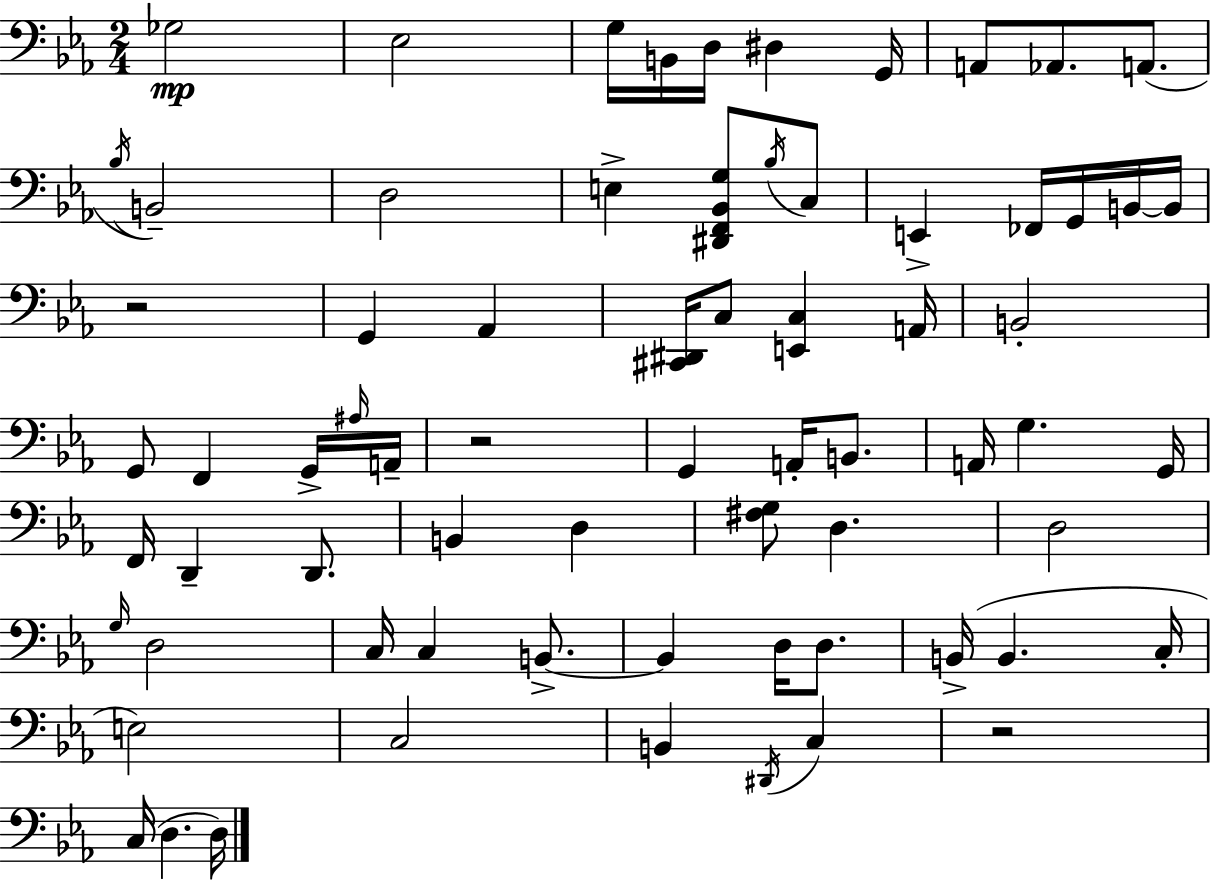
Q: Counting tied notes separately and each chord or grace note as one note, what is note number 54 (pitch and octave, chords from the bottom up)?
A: B2